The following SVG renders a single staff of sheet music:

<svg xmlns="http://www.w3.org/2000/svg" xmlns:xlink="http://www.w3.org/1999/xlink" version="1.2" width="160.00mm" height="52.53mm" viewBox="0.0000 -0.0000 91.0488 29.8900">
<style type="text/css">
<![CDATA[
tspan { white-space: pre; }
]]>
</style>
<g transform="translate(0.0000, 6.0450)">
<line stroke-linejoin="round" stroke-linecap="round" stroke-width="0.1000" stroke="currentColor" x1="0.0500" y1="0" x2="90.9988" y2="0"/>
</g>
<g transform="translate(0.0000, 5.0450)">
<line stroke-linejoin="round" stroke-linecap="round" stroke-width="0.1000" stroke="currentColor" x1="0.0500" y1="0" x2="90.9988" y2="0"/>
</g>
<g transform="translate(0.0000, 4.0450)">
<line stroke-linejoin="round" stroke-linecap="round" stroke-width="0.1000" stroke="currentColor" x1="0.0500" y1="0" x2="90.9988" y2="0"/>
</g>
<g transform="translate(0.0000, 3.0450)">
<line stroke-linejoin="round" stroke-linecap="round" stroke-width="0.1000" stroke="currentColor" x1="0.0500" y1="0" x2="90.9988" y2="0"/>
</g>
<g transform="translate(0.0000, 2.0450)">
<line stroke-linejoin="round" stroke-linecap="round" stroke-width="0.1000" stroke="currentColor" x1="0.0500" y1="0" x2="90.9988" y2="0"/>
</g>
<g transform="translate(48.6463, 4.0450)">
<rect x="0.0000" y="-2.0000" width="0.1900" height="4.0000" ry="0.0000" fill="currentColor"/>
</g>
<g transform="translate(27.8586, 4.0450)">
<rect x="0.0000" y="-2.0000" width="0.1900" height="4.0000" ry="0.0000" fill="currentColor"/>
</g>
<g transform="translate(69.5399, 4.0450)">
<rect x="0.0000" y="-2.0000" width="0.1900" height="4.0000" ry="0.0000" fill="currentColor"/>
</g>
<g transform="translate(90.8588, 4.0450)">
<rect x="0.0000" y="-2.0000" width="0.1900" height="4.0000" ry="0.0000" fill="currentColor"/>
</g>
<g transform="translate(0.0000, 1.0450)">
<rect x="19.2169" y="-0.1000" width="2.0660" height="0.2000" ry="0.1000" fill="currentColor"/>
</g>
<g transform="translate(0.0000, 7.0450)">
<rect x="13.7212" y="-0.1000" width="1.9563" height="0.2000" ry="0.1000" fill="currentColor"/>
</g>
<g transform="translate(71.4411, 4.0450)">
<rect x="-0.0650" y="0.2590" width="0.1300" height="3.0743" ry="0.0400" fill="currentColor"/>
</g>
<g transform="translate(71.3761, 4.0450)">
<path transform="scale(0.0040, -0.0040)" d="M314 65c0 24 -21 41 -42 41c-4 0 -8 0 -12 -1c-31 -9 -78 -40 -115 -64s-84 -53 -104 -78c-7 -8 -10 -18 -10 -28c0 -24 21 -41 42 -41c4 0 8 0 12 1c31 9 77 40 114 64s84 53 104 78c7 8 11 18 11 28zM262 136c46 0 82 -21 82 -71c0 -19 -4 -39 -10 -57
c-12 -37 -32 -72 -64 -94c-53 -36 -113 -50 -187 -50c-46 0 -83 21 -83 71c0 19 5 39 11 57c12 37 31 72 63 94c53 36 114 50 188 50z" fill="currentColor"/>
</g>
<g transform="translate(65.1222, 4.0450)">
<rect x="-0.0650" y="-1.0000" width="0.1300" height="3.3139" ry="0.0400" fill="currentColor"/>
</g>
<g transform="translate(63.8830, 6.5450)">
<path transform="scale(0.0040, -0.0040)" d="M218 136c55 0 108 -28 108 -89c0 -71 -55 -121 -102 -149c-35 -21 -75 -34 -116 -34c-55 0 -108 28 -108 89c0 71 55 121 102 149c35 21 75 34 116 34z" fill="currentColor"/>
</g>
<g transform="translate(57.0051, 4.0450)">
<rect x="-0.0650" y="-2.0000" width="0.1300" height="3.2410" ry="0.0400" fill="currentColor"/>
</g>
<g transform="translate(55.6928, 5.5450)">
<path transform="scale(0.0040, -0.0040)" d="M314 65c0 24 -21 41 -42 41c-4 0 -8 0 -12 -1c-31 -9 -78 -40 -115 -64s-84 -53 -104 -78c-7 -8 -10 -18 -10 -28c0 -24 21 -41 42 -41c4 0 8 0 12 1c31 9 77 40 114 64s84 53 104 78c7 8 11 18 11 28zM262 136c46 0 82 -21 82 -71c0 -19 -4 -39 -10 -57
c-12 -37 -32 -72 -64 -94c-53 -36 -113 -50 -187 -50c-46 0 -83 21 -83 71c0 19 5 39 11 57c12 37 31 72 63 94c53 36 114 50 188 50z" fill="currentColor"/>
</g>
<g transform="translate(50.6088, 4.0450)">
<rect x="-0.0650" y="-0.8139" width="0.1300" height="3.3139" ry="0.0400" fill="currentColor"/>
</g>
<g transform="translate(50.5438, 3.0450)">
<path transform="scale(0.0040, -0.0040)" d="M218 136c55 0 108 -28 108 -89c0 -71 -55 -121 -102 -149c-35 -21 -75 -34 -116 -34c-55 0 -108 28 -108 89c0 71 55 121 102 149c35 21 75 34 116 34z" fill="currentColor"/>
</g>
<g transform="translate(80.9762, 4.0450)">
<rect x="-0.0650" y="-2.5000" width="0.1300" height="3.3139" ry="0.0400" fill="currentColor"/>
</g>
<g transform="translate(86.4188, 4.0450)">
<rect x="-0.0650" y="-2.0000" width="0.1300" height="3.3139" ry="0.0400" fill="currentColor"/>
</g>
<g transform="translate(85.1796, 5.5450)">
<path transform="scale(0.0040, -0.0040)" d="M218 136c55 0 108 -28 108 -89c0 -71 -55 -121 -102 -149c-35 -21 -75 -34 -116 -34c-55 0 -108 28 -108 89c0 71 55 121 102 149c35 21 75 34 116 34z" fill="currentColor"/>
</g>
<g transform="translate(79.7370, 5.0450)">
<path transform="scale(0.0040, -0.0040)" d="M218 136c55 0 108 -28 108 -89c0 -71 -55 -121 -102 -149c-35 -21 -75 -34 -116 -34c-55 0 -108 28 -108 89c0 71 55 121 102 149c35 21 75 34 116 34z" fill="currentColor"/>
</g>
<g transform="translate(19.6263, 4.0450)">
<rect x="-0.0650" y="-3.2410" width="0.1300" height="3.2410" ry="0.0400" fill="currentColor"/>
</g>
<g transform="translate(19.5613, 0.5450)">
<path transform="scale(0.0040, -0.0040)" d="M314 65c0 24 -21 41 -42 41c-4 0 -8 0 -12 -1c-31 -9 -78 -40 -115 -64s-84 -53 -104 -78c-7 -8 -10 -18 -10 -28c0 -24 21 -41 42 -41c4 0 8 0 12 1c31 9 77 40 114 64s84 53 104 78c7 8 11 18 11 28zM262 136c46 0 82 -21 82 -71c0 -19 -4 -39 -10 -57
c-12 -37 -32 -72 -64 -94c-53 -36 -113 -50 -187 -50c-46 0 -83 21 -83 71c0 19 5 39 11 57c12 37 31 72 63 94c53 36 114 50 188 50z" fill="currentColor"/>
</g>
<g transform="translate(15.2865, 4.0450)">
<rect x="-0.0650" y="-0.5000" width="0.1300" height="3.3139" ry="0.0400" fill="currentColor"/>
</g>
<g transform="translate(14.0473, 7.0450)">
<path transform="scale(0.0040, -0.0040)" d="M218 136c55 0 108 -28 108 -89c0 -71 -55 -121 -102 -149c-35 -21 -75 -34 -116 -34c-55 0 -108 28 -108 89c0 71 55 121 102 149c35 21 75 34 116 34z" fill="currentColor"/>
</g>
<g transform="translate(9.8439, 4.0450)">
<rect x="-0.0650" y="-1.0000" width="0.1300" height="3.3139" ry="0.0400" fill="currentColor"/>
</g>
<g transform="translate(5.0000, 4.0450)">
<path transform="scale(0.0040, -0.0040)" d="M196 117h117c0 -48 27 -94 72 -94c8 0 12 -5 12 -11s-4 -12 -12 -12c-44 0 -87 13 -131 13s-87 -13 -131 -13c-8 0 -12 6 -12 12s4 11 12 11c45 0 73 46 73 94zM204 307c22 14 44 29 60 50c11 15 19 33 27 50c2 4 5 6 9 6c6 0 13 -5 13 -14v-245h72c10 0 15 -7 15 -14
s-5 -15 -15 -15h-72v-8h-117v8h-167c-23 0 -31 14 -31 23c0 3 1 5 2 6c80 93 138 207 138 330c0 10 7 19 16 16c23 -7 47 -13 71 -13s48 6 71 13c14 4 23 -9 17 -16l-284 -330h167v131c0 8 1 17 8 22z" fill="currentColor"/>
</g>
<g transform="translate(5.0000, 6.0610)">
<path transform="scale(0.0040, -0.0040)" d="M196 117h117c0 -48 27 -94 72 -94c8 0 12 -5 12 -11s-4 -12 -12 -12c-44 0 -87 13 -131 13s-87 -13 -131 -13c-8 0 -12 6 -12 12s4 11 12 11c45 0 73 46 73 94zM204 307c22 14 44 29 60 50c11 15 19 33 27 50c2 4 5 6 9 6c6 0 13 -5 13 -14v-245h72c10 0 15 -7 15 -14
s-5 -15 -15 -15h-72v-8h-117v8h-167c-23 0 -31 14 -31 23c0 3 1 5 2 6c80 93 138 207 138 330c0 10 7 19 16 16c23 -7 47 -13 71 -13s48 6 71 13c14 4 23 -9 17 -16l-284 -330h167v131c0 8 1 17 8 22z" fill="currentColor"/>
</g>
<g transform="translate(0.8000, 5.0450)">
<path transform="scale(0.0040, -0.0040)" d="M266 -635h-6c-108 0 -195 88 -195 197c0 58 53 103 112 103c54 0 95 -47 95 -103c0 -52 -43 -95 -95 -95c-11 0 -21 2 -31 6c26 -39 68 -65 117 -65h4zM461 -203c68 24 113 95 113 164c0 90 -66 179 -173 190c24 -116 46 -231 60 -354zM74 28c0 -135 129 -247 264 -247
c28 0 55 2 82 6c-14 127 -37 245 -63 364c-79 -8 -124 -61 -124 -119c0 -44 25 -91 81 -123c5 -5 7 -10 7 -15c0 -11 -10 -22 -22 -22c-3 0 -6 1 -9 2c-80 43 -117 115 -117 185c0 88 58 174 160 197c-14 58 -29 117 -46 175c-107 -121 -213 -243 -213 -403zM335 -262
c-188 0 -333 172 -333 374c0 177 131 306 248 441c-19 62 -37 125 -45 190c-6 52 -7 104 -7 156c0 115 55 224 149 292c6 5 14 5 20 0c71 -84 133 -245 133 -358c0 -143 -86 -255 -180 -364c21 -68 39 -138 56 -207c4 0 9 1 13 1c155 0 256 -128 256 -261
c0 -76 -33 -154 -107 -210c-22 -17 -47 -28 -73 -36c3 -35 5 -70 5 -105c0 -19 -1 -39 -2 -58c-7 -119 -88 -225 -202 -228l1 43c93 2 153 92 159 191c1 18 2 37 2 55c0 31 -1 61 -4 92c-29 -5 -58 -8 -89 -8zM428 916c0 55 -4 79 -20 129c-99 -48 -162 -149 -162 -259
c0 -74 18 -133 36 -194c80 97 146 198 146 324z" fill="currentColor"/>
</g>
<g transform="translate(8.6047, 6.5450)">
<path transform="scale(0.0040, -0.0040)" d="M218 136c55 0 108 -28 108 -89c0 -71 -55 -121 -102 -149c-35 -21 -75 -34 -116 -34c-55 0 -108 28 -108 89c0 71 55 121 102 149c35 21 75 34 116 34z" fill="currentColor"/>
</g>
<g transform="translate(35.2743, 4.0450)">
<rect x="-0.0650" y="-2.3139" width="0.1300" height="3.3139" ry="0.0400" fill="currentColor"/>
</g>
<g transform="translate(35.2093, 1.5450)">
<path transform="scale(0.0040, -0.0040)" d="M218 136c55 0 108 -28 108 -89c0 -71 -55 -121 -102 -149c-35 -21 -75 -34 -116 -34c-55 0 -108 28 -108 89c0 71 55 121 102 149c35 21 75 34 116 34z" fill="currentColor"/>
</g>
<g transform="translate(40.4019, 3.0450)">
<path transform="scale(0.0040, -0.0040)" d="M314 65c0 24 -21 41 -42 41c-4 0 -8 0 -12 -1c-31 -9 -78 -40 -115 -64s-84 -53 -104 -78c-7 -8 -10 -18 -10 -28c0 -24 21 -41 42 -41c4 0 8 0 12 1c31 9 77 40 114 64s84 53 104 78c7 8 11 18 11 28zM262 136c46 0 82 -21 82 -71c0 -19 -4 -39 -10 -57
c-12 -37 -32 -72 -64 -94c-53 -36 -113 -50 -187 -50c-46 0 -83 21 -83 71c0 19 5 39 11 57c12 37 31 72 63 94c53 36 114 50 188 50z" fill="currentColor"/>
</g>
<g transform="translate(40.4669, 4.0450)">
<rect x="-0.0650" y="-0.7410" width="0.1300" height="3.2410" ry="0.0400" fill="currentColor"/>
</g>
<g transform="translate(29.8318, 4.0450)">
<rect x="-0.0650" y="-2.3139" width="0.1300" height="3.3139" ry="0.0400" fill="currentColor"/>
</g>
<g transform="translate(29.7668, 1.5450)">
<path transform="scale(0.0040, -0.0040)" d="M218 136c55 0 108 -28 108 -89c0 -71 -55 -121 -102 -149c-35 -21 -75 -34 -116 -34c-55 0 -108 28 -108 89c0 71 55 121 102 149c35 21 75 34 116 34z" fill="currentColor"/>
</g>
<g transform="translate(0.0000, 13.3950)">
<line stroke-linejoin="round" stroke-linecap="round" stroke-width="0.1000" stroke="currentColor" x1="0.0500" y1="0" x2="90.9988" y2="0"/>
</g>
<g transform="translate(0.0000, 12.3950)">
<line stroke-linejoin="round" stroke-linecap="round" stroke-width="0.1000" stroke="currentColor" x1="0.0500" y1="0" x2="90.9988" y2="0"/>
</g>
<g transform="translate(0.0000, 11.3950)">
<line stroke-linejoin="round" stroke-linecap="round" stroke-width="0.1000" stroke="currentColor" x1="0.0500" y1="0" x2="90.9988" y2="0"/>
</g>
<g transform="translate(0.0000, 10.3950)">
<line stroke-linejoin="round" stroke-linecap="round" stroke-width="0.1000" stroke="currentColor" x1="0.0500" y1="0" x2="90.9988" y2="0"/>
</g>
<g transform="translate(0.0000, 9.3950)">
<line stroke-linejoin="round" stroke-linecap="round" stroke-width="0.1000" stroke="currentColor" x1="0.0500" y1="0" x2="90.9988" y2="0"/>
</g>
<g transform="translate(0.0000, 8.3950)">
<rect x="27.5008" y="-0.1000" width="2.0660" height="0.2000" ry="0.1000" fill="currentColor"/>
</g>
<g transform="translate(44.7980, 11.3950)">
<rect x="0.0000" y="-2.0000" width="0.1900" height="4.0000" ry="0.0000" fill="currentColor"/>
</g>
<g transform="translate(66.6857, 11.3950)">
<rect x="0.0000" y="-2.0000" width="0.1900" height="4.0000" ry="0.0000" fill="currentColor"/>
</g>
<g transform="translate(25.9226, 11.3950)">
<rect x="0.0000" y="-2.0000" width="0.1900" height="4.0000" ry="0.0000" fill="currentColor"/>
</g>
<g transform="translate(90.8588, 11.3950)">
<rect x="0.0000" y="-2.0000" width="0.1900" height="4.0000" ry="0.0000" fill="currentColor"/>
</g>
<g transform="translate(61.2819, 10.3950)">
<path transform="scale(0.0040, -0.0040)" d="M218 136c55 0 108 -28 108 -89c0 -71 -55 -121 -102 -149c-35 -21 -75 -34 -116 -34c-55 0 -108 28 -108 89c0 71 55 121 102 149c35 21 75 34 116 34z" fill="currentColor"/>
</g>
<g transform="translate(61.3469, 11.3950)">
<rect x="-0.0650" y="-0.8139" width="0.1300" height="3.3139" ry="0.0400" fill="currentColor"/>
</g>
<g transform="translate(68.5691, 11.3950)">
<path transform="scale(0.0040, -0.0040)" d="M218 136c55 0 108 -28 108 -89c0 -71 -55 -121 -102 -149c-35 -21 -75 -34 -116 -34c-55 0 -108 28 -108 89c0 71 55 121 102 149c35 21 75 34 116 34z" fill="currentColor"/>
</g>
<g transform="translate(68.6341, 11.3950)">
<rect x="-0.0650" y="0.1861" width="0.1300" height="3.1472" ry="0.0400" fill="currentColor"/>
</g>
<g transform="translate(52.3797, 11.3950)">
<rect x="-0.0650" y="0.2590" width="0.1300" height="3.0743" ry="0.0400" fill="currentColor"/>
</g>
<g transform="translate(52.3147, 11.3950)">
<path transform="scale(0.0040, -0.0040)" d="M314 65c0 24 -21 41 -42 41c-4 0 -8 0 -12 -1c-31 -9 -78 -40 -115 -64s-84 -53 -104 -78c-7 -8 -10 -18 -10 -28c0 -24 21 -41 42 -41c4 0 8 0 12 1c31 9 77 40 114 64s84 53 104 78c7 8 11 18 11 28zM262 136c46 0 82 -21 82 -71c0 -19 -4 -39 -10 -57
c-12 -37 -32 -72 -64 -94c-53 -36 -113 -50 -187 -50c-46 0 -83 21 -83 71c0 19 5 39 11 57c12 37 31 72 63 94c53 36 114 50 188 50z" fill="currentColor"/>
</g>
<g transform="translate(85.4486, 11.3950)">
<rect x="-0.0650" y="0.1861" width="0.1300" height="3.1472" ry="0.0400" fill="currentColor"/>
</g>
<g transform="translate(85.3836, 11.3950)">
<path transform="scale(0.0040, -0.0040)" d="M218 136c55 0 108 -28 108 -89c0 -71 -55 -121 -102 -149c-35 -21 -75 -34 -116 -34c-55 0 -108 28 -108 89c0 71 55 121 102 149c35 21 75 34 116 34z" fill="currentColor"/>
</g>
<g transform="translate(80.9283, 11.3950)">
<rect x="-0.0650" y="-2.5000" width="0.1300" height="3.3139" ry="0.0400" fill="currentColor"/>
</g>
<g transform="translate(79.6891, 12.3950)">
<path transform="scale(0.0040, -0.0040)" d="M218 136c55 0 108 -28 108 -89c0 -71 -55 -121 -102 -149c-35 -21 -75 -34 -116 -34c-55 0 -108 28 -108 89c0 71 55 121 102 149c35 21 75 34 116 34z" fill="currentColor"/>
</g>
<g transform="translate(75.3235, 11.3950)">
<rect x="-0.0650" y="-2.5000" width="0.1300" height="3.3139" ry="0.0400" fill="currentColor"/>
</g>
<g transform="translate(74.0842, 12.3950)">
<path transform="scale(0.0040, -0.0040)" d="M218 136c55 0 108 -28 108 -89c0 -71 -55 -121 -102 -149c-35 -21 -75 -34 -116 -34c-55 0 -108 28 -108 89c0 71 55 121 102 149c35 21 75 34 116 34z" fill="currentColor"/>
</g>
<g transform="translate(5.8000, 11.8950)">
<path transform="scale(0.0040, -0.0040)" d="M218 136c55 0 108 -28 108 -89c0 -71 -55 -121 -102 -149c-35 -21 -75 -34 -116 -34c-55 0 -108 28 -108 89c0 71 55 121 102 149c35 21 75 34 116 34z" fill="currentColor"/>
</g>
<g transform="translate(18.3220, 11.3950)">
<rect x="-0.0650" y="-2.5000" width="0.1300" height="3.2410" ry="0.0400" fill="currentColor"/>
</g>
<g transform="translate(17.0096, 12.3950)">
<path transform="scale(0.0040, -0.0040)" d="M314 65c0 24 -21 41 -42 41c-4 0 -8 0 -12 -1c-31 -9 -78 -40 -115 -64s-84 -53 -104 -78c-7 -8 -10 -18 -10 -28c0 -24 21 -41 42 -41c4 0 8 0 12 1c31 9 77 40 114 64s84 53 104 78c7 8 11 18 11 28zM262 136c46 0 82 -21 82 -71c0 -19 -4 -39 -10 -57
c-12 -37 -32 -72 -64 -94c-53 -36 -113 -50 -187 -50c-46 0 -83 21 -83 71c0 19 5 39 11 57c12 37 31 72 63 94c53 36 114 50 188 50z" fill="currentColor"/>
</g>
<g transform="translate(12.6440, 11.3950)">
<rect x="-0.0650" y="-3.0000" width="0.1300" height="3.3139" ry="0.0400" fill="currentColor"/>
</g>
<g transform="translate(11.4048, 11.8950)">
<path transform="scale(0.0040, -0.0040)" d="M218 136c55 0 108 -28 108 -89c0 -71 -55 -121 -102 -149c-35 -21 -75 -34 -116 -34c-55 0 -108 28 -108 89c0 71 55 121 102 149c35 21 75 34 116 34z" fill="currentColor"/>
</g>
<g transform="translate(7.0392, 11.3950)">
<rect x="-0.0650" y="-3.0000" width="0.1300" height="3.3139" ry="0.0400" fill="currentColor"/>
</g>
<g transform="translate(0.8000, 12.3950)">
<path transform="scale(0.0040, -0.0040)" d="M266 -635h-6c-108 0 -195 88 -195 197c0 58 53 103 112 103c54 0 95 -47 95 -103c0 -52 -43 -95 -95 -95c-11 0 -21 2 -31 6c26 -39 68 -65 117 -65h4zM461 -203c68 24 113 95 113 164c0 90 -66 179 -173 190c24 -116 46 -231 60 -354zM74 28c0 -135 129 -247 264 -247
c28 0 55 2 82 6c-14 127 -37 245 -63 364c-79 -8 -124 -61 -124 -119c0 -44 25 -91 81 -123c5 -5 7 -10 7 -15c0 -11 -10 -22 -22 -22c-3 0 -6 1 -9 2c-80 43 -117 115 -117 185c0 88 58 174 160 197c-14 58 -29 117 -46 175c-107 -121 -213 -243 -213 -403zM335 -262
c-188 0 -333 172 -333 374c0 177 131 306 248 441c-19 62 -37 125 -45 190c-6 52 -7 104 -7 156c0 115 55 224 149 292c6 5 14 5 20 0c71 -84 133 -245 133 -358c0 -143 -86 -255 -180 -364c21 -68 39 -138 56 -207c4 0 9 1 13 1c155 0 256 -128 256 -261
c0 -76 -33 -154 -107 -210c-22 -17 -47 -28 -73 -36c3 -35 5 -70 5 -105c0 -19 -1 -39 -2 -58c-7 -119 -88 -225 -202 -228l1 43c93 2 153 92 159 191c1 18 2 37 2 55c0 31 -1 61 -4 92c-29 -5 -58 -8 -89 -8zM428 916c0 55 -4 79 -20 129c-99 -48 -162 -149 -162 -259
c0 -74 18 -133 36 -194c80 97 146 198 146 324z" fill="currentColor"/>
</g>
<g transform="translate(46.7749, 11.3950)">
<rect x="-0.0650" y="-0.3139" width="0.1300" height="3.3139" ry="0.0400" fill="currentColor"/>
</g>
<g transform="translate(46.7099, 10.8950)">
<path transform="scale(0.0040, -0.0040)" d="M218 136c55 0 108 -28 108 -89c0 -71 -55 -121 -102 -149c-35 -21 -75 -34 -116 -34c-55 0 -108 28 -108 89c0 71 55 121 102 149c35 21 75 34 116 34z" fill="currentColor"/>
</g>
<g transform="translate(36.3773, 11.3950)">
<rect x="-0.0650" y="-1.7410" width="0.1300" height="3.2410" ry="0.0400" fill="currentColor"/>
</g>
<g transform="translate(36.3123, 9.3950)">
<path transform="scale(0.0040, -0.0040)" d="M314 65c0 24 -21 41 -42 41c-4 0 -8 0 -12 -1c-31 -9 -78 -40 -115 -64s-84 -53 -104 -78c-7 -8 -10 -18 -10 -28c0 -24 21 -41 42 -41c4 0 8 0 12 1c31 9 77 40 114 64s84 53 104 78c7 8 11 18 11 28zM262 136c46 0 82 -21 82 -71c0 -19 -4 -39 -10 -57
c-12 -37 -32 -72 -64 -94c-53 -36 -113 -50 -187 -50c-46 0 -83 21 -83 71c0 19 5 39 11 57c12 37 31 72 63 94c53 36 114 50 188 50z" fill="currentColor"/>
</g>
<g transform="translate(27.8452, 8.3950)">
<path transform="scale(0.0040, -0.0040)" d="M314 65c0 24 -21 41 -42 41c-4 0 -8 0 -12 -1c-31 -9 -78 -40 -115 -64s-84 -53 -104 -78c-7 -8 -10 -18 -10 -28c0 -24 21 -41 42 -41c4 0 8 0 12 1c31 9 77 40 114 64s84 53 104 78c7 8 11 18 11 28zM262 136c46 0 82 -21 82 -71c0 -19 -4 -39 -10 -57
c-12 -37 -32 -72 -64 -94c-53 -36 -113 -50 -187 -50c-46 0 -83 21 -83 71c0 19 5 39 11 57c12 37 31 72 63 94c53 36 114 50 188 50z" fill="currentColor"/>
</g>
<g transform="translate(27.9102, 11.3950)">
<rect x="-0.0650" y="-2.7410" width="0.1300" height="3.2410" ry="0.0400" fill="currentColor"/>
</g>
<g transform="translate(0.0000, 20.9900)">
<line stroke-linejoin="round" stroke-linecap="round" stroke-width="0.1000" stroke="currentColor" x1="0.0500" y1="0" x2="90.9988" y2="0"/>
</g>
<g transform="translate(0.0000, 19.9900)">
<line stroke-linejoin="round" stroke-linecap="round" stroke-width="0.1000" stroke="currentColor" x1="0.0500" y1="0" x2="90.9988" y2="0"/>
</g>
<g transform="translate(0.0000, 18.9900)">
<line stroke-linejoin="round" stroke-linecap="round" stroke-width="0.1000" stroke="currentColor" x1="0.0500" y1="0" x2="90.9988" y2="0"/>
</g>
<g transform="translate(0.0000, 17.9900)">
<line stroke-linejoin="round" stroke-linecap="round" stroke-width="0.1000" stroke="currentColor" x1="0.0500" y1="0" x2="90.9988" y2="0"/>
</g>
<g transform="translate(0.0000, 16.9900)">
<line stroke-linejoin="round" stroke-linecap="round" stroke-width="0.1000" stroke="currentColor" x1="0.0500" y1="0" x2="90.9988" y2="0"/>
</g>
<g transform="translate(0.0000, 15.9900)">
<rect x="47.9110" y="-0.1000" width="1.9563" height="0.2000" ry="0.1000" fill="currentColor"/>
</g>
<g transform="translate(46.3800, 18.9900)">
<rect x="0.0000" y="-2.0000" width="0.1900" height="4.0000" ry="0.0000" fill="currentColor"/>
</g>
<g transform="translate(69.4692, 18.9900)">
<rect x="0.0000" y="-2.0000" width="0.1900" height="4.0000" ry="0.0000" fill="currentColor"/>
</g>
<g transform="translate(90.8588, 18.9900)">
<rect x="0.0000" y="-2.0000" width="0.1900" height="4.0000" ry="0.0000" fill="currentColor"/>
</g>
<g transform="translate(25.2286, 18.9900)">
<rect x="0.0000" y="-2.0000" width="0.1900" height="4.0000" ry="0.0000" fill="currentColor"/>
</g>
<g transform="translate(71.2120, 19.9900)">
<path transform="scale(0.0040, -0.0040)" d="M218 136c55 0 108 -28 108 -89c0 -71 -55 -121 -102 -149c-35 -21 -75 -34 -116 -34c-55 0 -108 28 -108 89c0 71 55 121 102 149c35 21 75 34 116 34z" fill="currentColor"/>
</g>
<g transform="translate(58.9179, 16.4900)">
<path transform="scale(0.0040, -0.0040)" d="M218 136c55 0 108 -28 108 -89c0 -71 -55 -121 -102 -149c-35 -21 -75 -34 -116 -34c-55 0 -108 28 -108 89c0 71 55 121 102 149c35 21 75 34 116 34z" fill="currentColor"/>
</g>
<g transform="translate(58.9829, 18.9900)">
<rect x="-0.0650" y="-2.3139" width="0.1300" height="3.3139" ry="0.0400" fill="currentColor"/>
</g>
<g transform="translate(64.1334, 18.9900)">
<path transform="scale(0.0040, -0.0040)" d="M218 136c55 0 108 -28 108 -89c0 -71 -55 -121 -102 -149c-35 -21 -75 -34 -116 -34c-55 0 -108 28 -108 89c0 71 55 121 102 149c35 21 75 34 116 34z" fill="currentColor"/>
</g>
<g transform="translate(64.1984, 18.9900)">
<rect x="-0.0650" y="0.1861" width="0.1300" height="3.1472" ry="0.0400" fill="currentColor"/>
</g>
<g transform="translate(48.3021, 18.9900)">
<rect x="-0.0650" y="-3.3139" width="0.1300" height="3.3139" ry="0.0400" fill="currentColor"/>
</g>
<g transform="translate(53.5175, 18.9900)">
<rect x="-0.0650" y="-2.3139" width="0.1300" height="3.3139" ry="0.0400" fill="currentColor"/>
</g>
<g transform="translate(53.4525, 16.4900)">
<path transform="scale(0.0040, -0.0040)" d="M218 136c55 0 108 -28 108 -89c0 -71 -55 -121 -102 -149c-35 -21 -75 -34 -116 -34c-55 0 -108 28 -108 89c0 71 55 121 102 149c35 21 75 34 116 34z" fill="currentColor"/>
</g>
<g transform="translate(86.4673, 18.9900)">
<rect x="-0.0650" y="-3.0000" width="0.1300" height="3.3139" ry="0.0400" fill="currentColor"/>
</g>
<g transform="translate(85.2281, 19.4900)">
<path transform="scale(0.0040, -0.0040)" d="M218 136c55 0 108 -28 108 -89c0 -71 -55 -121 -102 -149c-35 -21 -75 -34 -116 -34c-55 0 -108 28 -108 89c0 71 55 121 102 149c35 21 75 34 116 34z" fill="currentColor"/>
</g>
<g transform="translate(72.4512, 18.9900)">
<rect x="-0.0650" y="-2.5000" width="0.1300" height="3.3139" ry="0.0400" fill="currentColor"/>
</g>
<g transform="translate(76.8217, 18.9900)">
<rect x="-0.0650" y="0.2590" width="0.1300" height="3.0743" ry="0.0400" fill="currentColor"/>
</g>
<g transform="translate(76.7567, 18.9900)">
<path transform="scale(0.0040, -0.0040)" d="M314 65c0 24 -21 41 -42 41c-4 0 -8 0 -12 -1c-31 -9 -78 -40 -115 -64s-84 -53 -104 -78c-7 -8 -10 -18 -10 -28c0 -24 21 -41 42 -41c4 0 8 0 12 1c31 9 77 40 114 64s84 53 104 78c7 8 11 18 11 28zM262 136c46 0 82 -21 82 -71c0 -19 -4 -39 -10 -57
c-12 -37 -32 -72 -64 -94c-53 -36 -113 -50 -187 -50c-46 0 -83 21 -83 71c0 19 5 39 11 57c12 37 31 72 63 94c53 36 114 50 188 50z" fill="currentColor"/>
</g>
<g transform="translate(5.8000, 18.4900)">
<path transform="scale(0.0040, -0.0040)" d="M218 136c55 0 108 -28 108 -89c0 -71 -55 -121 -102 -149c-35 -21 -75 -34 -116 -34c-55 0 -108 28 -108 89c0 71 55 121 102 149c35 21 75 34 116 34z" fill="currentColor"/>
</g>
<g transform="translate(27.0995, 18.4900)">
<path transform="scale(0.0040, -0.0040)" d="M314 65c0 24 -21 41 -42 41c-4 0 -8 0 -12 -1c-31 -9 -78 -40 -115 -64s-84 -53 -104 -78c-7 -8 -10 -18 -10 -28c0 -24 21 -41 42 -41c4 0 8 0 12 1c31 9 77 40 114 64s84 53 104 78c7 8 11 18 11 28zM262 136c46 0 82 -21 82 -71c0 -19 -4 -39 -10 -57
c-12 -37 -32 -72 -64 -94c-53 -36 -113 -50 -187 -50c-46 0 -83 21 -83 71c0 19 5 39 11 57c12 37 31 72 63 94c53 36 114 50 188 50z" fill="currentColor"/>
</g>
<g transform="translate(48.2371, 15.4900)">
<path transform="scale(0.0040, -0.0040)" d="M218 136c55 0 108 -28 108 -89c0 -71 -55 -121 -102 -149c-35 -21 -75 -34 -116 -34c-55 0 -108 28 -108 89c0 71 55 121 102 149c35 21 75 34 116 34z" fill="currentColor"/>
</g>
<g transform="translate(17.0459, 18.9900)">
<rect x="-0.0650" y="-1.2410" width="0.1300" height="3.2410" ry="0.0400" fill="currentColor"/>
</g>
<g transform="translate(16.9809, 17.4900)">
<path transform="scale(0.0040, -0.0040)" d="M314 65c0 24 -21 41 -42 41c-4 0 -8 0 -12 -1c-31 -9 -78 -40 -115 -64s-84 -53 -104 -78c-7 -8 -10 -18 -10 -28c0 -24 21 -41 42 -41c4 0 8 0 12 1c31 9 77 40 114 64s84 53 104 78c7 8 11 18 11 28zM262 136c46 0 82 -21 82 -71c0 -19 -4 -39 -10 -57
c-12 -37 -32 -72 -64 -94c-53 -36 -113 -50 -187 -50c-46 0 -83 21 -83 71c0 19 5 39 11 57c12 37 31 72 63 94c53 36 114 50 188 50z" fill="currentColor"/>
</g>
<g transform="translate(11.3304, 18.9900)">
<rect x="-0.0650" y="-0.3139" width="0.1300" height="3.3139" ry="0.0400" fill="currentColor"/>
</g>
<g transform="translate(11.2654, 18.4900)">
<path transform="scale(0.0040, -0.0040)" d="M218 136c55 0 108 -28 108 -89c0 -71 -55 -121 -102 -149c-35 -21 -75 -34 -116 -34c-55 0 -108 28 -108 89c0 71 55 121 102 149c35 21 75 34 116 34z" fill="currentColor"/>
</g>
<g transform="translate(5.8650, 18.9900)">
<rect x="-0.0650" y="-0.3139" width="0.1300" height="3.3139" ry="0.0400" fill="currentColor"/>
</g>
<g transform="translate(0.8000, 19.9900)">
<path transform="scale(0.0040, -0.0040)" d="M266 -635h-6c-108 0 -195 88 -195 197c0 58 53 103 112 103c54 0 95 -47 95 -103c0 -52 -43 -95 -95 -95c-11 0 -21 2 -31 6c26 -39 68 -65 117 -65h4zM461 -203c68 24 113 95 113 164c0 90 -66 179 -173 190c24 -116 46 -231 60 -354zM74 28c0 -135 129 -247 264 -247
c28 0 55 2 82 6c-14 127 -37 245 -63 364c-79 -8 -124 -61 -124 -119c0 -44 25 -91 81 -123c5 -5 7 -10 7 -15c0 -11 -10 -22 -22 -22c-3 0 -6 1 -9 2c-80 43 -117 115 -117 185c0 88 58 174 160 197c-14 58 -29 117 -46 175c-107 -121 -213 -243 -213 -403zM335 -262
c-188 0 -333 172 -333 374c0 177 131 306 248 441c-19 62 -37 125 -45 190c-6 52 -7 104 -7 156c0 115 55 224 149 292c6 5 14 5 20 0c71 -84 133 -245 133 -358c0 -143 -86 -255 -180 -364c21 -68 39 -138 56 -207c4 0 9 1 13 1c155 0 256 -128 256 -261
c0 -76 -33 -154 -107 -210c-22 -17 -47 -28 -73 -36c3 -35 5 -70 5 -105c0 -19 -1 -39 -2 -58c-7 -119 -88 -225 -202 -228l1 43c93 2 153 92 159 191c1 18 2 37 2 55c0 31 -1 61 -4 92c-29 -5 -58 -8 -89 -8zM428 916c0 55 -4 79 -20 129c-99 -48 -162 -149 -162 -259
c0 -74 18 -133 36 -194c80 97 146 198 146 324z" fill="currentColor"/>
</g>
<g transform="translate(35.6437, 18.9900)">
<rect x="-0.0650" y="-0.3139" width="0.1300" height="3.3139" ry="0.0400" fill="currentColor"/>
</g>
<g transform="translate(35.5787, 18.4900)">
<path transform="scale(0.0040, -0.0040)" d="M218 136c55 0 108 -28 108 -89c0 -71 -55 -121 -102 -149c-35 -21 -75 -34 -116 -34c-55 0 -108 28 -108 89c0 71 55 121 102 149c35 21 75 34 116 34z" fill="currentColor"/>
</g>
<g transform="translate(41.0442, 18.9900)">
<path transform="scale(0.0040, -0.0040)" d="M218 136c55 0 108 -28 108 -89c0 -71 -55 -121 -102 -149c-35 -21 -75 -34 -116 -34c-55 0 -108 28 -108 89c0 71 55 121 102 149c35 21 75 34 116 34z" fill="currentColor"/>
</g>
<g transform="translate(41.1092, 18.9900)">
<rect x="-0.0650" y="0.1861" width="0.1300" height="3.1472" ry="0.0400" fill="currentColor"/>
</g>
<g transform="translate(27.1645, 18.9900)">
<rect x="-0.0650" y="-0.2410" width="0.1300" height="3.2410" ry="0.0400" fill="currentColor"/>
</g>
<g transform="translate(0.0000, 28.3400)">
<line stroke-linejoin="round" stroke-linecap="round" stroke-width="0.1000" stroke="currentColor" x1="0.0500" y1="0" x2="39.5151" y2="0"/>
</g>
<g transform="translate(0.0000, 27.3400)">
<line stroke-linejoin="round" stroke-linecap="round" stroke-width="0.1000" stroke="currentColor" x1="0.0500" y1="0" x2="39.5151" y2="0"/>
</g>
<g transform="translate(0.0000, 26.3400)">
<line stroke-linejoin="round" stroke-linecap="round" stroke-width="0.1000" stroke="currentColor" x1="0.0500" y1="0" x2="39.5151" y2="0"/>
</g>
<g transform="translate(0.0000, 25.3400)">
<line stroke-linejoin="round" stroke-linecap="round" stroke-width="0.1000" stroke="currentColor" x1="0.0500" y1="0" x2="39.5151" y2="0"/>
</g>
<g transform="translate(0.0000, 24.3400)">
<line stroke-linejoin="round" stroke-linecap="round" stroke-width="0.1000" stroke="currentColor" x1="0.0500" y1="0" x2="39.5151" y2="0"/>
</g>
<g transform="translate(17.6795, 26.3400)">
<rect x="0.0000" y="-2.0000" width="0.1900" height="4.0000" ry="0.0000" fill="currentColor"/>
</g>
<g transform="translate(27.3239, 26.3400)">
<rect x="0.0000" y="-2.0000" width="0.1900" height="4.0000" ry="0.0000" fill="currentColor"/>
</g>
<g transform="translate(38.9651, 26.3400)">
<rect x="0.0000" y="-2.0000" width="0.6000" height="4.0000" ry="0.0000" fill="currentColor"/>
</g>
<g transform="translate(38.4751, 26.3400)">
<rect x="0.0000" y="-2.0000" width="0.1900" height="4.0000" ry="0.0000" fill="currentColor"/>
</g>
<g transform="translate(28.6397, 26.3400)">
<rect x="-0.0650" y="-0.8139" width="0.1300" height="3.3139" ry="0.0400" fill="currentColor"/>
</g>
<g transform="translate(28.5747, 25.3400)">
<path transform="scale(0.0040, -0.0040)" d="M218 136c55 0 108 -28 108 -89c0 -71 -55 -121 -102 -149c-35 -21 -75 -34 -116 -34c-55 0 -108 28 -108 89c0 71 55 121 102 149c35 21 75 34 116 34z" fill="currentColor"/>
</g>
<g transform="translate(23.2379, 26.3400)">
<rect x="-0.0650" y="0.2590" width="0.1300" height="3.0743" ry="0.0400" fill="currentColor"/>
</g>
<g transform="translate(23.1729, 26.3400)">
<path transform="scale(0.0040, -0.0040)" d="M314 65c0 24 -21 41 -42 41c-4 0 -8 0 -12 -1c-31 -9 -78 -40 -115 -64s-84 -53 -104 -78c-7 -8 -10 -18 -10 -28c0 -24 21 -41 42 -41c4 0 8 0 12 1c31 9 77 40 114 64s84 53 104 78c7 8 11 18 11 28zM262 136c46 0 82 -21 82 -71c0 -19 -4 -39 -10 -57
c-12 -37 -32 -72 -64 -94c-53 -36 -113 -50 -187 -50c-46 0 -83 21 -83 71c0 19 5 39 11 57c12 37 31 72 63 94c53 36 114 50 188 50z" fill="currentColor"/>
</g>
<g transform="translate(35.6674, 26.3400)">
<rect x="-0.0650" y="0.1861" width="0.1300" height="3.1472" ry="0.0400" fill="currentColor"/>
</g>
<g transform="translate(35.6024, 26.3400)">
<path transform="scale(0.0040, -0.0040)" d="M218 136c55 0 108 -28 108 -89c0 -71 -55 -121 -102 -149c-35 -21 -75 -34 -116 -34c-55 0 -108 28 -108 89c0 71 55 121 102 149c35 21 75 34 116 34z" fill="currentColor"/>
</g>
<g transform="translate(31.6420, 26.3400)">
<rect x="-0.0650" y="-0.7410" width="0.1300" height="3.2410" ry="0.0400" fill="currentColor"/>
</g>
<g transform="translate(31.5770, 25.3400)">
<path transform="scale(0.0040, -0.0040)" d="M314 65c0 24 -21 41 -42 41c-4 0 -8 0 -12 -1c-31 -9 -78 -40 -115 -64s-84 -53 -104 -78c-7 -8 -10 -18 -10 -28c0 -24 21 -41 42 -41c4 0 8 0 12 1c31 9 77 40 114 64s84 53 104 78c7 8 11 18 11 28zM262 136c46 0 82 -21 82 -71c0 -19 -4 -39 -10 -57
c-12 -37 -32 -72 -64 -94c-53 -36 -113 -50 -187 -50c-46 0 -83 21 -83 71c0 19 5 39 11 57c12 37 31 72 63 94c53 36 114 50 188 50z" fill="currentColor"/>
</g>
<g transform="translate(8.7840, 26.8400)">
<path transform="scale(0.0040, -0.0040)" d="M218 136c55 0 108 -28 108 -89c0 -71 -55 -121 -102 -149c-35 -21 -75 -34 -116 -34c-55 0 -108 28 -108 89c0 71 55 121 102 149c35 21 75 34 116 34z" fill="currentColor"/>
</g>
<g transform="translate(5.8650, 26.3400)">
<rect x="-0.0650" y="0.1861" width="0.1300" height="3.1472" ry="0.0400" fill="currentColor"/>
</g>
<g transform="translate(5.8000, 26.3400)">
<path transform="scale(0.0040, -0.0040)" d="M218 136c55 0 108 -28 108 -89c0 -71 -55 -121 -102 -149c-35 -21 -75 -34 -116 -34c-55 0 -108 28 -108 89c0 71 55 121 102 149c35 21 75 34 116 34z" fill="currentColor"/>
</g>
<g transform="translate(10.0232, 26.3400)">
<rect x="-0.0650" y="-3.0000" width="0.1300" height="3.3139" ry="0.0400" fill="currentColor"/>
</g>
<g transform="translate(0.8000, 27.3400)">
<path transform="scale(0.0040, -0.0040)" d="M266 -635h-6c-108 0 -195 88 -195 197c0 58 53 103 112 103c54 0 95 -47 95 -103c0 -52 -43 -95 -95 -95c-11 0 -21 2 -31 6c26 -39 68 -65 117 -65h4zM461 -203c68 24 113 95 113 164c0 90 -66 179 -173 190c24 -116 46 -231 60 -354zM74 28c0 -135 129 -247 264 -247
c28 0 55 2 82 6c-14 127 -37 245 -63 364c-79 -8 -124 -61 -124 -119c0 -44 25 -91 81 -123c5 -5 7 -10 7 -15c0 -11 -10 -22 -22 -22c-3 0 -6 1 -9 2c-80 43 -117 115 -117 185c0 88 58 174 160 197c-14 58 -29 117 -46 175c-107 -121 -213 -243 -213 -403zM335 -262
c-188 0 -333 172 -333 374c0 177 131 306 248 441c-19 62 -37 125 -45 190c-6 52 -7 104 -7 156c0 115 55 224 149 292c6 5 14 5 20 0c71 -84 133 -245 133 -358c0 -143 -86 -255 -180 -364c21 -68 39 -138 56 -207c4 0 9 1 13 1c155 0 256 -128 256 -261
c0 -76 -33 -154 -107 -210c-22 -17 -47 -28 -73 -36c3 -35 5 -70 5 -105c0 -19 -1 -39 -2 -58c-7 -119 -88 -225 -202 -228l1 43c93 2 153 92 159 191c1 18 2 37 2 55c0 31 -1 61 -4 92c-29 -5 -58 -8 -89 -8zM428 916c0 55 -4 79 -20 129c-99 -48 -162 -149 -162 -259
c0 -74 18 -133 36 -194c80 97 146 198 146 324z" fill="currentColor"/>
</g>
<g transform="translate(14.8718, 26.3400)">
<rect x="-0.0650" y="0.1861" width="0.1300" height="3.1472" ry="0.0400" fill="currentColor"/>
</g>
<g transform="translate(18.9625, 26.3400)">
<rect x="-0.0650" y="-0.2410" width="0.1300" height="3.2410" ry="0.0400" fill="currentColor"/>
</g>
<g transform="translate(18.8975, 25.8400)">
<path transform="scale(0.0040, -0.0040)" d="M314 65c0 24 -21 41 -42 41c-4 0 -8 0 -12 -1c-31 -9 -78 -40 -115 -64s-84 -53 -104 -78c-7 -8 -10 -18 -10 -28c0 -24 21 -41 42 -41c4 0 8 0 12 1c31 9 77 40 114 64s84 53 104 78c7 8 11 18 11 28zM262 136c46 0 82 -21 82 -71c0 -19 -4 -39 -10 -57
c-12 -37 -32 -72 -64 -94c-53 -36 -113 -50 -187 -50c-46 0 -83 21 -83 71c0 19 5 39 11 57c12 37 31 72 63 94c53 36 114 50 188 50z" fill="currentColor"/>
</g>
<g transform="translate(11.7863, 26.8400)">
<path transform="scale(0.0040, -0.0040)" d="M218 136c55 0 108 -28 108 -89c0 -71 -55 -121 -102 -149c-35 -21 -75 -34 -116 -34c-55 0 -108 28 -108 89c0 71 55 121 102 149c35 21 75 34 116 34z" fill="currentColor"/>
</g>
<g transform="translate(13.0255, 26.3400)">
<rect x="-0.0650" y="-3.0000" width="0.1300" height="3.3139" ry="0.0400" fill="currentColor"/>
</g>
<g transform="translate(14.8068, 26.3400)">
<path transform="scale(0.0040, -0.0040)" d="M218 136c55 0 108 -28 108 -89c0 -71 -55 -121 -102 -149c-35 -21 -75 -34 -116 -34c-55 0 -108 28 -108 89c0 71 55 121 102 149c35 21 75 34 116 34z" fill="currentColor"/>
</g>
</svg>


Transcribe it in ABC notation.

X:1
T:
M:4/4
L:1/8
K:C
D2 C2 b4 | g2 g2 d4 | d2 F4 D2 | B4 G2 F2 |
A2 A2 G4 | a4 f4 | c2 B4 d2 | B2 G2 G2 B2 |
c2 c2 e4 | c4 c2 B2 | b2 g2 g2 B2 | G2 B4 A2 |
B2 A2 A2 B2 | c4 B4 | d2 d4 B2 |]